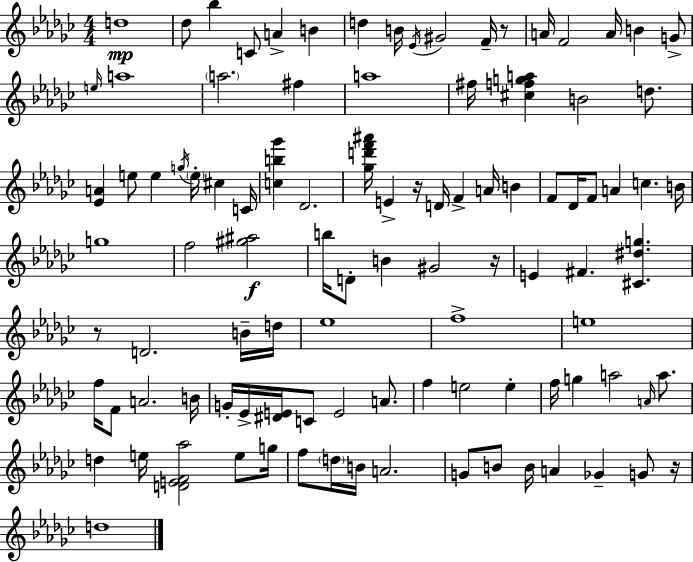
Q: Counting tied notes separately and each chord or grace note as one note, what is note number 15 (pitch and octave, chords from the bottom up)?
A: B4